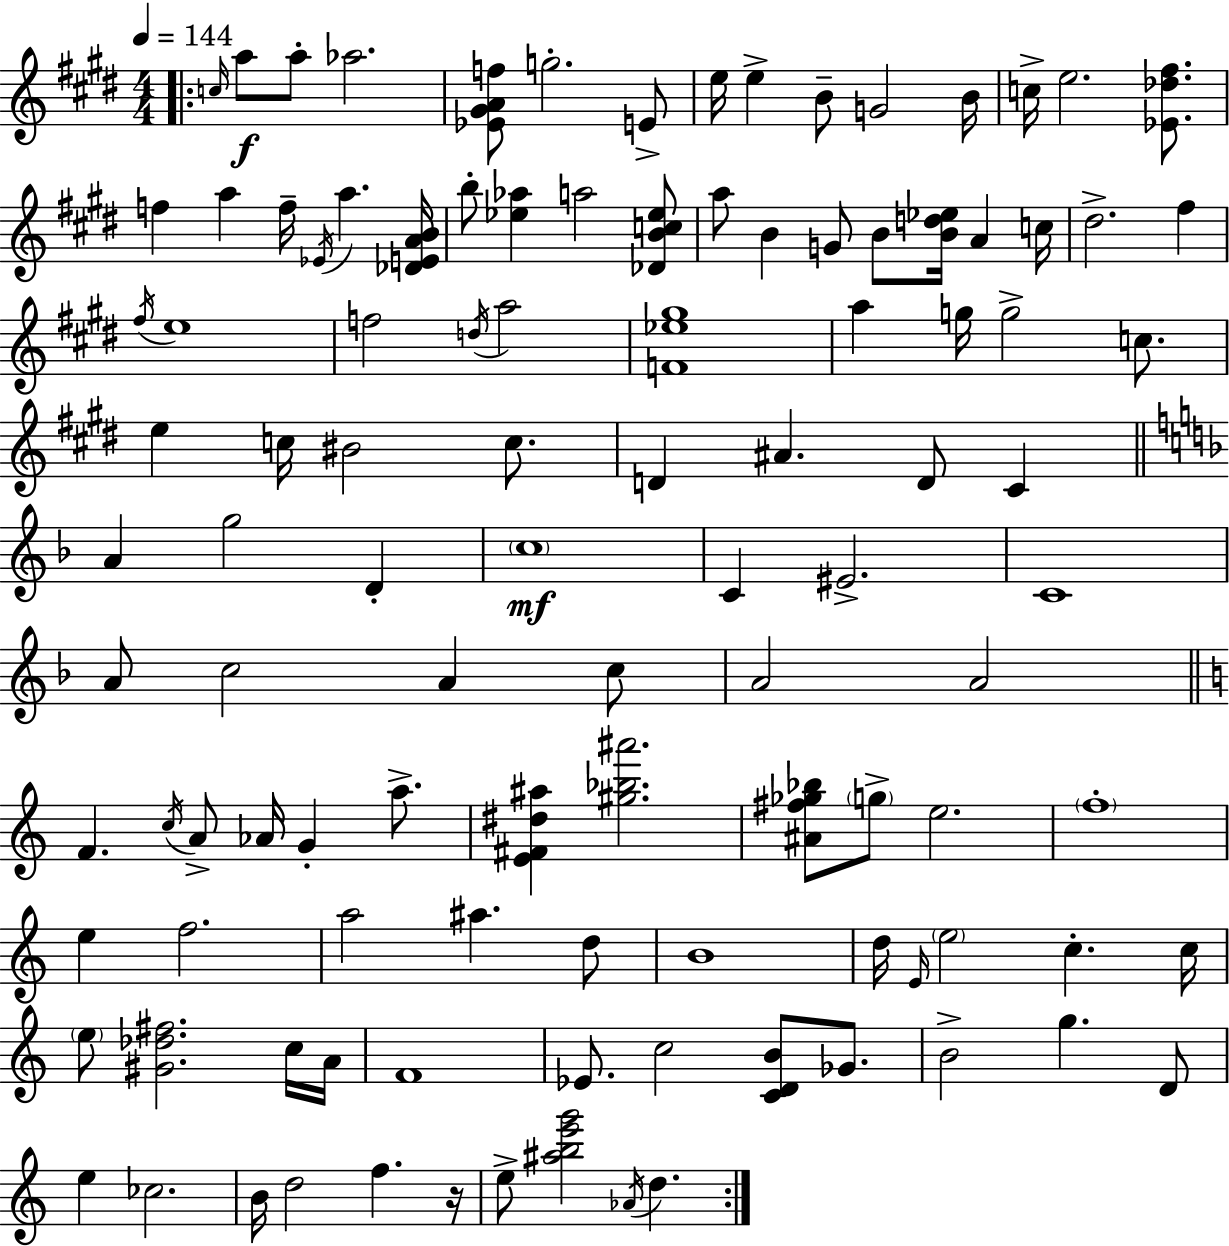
{
  \clef treble
  \numericTimeSignature
  \time 4/4
  \key e \major
  \tempo 4 = 144
  \repeat volta 2 { \bar ".|:" \grace { c''16 }\f a''8 a''8-. aes''2. | <ees' gis' a' f''>8 g''2.-. e'8-> | e''16 e''4-> b'8-- g'2 b'16 | c''16-> e''2. <ees' des'' fis''>8. | \break f''4 a''4 f''16-- \acciaccatura { ees'16 } a''4. <des' e' a' b'>16 | b''8-. <ees'' aes''>4 a''2 <des' b' c'' ees''>8 | a''8 b'4 g'8 b'8 <b' d'' ees''>16 a'4 c''16 | dis''2.-> fis''4 | \break \acciaccatura { fis''16 } e''1 | f''2 \acciaccatura { d''16 } a''2 | <f' ees'' gis''>1 | a''4 g''16 g''2-> c''8. | \break e''4 c''16 bis'2 c''8. | d'4 ais'4. d'8 cis'4 | \bar "||" \break \key f \major a'4 g''2 d'4-. | \parenthesize c''1\mf | c'4 eis'2.-> | c'1 | \break a'8 c''2 a'4 c''8 | a'2 a'2 | \bar "||" \break \key c \major f'4. \acciaccatura { c''16 } a'8-> aes'16 g'4-. a''8.-> | <e' fis' dis'' ais''>4 <gis'' bes'' ais'''>2. | <ais' fis'' ges'' bes''>8 \parenthesize g''8-> e''2. | \parenthesize f''1-. | \break e''4 f''2. | a''2 ais''4. d''8 | b'1 | d''16 \grace { e'16 } \parenthesize e''2 c''4.-. c''16 | \break \parenthesize e''8 <gis' des'' fis''>2. c''16 a'16 | f'1 | ees'8. c''2 <c' d' b'>8 ges'8. | b'2-> g''4. d'8 | \break e''4 ces''2. | b'16 d''2 f''4. r16 | e''8-> <ais'' b'' e''' g'''>2 \acciaccatura { aes'16 } d''4. | }
}